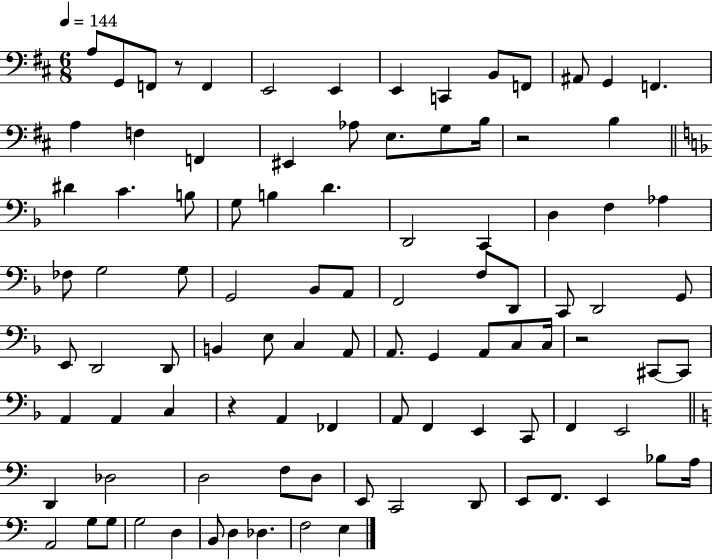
X:1
T:
M:6/8
L:1/8
Q:1/4=144
K:D clef=bass
A, G,, =F,, z =F,,2 | E,,4 E,,2 | E,,2 =C,,2 B,, =F,, | ^A,, G,,2 =F,,3 |
A,2 =F,2 =F,,2 | ^E,,2 _A, =E,3/2 G, B,/2 | z4 B,2 ||
K:F clef=bass
^D2 C3 =B, | G, =B,2 D3 | D,,4 C,,2 | D,2 F,2 _A,2 |
_F, G,4 G, | G,,4 B,, A,, | F,,4 F, D,, | C,, D,,4 G,, |
E,, D,,4 D,, | =B,,2 E, C,2 A,, | A,,3/2 G,,2 A,, C, C,/2 | z4 ^C,,- ^C,, |
A,,2 A,,2 C,2 | z2 A,,2 _F,,2 | A,, F,,2 E,,2 C,, | F,,2 E,,4 ||
K:Am clef=bass
D,,2 _D,4 | D,4 F, D, | E,, C,,4 D,, | E,, F,,3/2 E,,2 _B, A,/2 |
A,,4 G, G, | G,4 D,2 | B,, D,2 _D,3 | F,4 E,2 |]